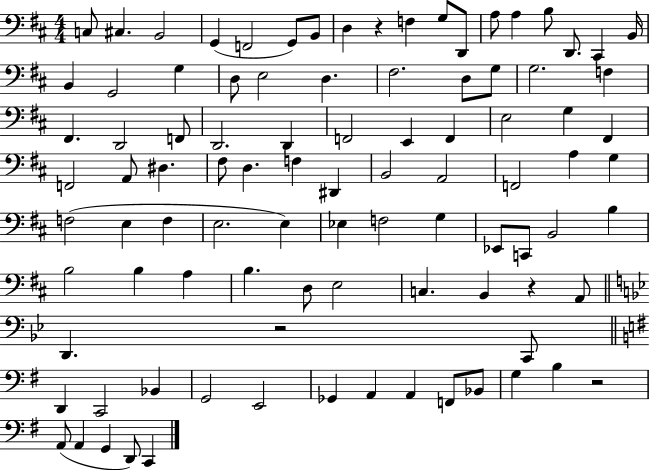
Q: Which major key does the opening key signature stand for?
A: D major